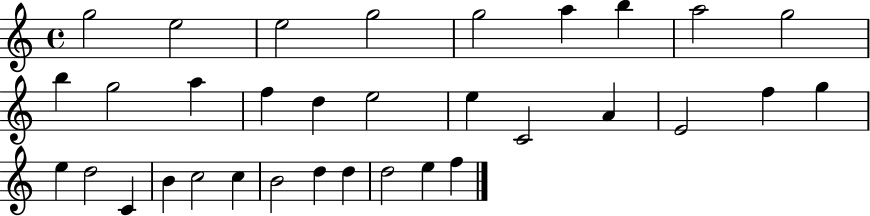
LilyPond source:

{
  \clef treble
  \time 4/4
  \defaultTimeSignature
  \key c \major
  g''2 e''2 | e''2 g''2 | g''2 a''4 b''4 | a''2 g''2 | \break b''4 g''2 a''4 | f''4 d''4 e''2 | e''4 c'2 a'4 | e'2 f''4 g''4 | \break e''4 d''2 c'4 | b'4 c''2 c''4 | b'2 d''4 d''4 | d''2 e''4 f''4 | \break \bar "|."
}